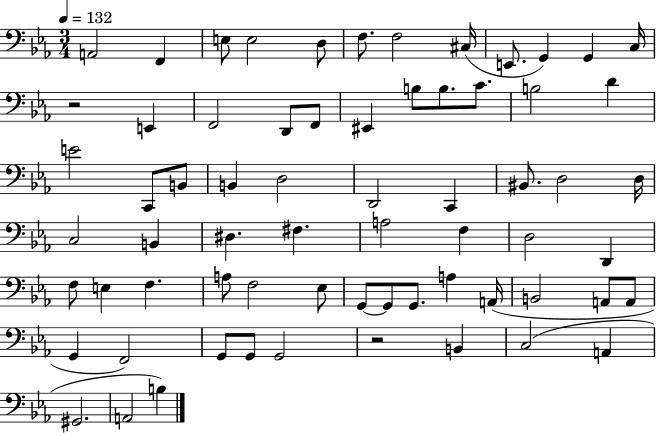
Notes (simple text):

A2/h F2/q E3/e E3/h D3/e F3/e. F3/h C#3/s E2/e. G2/q G2/q C3/s R/h E2/q F2/h D2/e F2/e E#2/q B3/e B3/e. C4/e. B3/h D4/q E4/h C2/e B2/e B2/q D3/h D2/h C2/q B#2/e. D3/h D3/s C3/h B2/q D#3/q. F#3/q. A3/h F3/q D3/h D2/q F3/e E3/q F3/q. A3/e F3/h Eb3/e G2/e G2/e G2/e. A3/q A2/s B2/h A2/e A2/e G2/q F2/h G2/e G2/e G2/h R/h B2/q C3/h A2/q G#2/h. A2/h B3/q